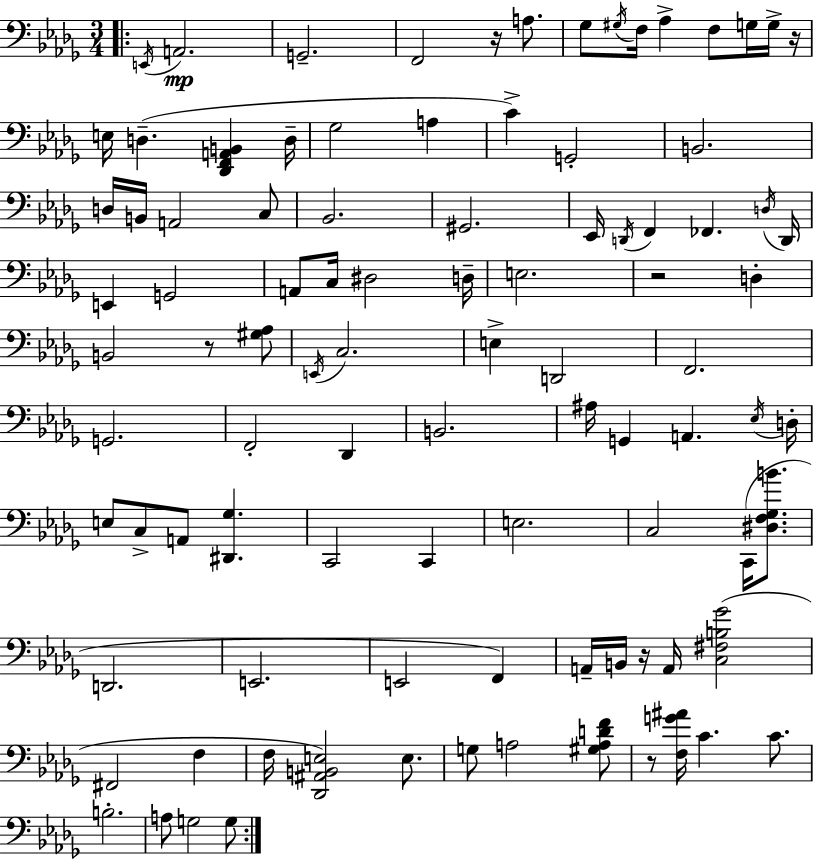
{
  \clef bass
  \numericTimeSignature
  \time 3/4
  \key bes \minor
  \repeat volta 2 { \bar ".|:" \acciaccatura { e,16 }\mp a,2. | g,2.-- | f,2 r16 a8. | ges8 \acciaccatura { gis16 } f16 aes4-> f8 g16 g16-> r16 | \break e16 d4.--( <des, f, a, b,>4 d16-- | ges2 a4 | c'4->) g,2-. | b,2. | \break d16 b,16 a,2 c8 | bes,2. | gis,2. | ees,16 \acciaccatura { d,16 } f,4 fes,4. \acciaccatura { d16 } d,16 | \break e,4 g,2 | a,8 c16 dis2 d16-- | e2. | r2 d4-. | \break b,2 r8 <gis aes>8 | \acciaccatura { e,16 } c2. | e4-> d,2 | f,2. | \break g,2. | f,2-. des,4 | b,2. | ais16 g,4 a,4. \acciaccatura { ees16 } d16-. | \break e8 c8-> a,8 <dis, ges>4. | c,2 c,4 | e2. | c2 c,16( <dis f ges b'>8. | \break d,2. | e,2. | e,2 f,4) | a,16-- b,16 r16 a,16 <c fis b ges'>2( | \break fis,2 f4 | f16 <des, ais, b, e>2) e8. | g8 a2 <gis a d' f'>8 | r8 <f g' ais'>16 c'4. c'8. | \break b2.-. | a8 g2 g8 | }
}